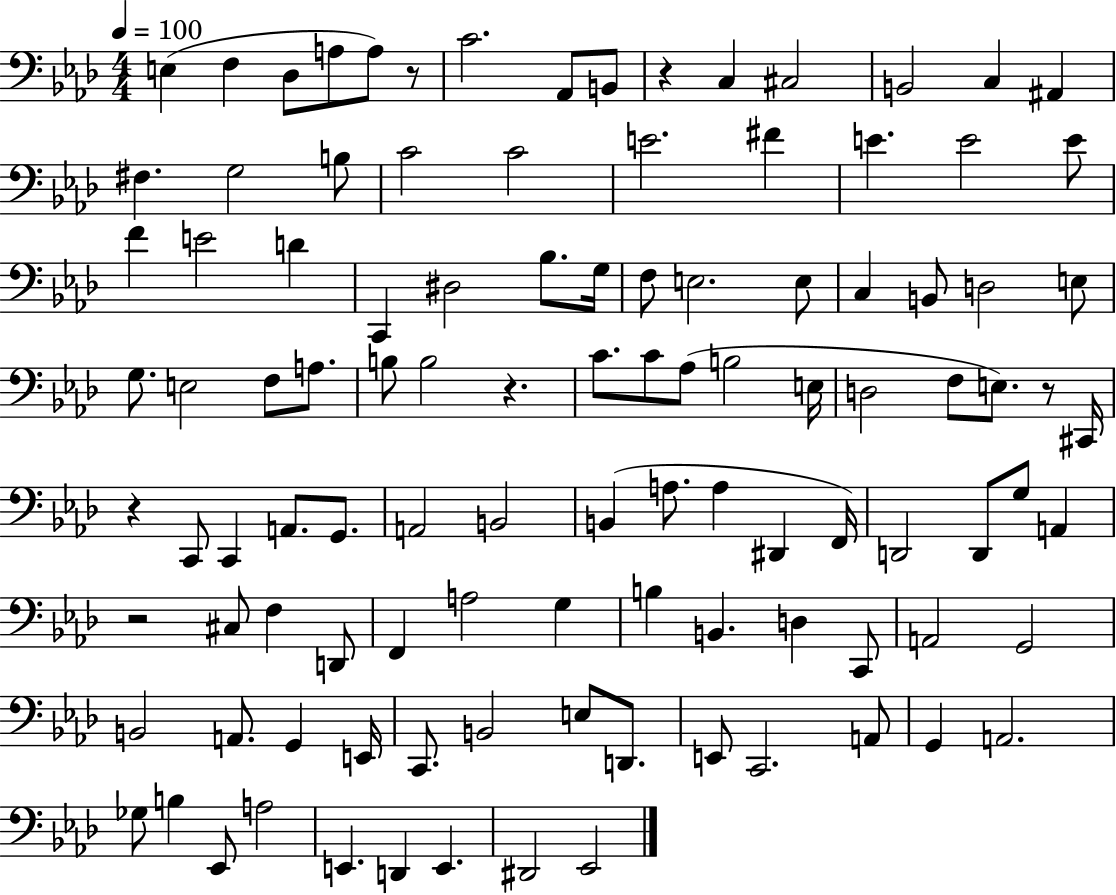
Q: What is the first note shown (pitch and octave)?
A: E3